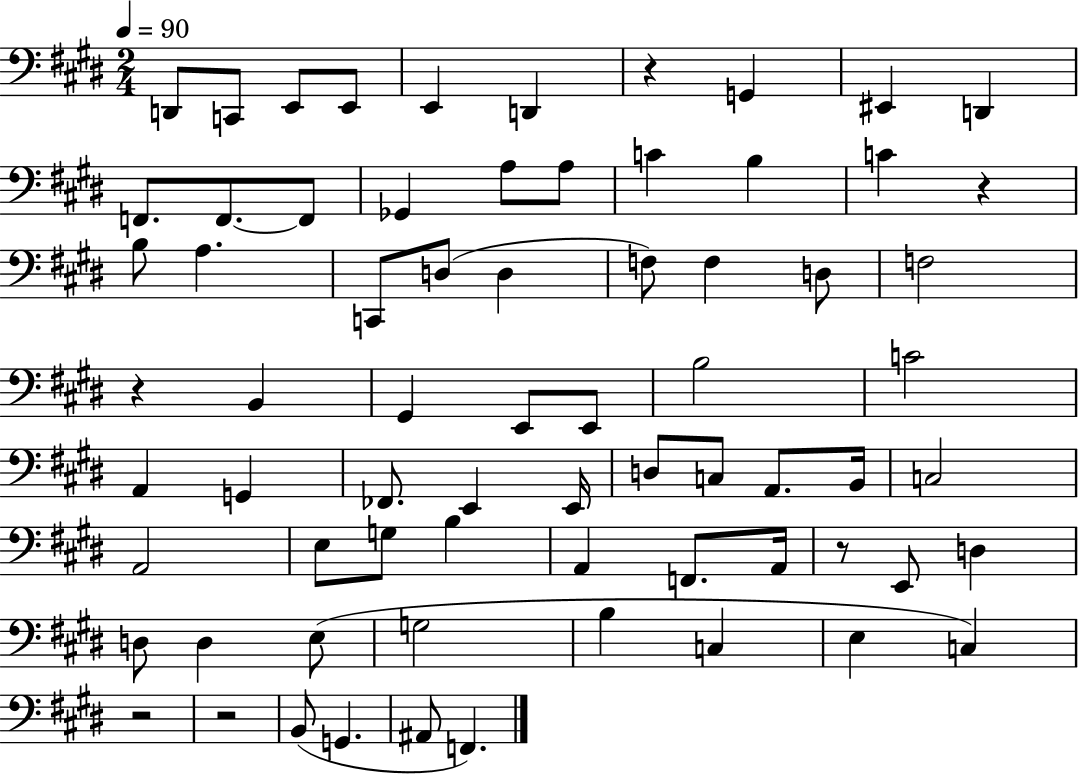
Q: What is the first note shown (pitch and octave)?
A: D2